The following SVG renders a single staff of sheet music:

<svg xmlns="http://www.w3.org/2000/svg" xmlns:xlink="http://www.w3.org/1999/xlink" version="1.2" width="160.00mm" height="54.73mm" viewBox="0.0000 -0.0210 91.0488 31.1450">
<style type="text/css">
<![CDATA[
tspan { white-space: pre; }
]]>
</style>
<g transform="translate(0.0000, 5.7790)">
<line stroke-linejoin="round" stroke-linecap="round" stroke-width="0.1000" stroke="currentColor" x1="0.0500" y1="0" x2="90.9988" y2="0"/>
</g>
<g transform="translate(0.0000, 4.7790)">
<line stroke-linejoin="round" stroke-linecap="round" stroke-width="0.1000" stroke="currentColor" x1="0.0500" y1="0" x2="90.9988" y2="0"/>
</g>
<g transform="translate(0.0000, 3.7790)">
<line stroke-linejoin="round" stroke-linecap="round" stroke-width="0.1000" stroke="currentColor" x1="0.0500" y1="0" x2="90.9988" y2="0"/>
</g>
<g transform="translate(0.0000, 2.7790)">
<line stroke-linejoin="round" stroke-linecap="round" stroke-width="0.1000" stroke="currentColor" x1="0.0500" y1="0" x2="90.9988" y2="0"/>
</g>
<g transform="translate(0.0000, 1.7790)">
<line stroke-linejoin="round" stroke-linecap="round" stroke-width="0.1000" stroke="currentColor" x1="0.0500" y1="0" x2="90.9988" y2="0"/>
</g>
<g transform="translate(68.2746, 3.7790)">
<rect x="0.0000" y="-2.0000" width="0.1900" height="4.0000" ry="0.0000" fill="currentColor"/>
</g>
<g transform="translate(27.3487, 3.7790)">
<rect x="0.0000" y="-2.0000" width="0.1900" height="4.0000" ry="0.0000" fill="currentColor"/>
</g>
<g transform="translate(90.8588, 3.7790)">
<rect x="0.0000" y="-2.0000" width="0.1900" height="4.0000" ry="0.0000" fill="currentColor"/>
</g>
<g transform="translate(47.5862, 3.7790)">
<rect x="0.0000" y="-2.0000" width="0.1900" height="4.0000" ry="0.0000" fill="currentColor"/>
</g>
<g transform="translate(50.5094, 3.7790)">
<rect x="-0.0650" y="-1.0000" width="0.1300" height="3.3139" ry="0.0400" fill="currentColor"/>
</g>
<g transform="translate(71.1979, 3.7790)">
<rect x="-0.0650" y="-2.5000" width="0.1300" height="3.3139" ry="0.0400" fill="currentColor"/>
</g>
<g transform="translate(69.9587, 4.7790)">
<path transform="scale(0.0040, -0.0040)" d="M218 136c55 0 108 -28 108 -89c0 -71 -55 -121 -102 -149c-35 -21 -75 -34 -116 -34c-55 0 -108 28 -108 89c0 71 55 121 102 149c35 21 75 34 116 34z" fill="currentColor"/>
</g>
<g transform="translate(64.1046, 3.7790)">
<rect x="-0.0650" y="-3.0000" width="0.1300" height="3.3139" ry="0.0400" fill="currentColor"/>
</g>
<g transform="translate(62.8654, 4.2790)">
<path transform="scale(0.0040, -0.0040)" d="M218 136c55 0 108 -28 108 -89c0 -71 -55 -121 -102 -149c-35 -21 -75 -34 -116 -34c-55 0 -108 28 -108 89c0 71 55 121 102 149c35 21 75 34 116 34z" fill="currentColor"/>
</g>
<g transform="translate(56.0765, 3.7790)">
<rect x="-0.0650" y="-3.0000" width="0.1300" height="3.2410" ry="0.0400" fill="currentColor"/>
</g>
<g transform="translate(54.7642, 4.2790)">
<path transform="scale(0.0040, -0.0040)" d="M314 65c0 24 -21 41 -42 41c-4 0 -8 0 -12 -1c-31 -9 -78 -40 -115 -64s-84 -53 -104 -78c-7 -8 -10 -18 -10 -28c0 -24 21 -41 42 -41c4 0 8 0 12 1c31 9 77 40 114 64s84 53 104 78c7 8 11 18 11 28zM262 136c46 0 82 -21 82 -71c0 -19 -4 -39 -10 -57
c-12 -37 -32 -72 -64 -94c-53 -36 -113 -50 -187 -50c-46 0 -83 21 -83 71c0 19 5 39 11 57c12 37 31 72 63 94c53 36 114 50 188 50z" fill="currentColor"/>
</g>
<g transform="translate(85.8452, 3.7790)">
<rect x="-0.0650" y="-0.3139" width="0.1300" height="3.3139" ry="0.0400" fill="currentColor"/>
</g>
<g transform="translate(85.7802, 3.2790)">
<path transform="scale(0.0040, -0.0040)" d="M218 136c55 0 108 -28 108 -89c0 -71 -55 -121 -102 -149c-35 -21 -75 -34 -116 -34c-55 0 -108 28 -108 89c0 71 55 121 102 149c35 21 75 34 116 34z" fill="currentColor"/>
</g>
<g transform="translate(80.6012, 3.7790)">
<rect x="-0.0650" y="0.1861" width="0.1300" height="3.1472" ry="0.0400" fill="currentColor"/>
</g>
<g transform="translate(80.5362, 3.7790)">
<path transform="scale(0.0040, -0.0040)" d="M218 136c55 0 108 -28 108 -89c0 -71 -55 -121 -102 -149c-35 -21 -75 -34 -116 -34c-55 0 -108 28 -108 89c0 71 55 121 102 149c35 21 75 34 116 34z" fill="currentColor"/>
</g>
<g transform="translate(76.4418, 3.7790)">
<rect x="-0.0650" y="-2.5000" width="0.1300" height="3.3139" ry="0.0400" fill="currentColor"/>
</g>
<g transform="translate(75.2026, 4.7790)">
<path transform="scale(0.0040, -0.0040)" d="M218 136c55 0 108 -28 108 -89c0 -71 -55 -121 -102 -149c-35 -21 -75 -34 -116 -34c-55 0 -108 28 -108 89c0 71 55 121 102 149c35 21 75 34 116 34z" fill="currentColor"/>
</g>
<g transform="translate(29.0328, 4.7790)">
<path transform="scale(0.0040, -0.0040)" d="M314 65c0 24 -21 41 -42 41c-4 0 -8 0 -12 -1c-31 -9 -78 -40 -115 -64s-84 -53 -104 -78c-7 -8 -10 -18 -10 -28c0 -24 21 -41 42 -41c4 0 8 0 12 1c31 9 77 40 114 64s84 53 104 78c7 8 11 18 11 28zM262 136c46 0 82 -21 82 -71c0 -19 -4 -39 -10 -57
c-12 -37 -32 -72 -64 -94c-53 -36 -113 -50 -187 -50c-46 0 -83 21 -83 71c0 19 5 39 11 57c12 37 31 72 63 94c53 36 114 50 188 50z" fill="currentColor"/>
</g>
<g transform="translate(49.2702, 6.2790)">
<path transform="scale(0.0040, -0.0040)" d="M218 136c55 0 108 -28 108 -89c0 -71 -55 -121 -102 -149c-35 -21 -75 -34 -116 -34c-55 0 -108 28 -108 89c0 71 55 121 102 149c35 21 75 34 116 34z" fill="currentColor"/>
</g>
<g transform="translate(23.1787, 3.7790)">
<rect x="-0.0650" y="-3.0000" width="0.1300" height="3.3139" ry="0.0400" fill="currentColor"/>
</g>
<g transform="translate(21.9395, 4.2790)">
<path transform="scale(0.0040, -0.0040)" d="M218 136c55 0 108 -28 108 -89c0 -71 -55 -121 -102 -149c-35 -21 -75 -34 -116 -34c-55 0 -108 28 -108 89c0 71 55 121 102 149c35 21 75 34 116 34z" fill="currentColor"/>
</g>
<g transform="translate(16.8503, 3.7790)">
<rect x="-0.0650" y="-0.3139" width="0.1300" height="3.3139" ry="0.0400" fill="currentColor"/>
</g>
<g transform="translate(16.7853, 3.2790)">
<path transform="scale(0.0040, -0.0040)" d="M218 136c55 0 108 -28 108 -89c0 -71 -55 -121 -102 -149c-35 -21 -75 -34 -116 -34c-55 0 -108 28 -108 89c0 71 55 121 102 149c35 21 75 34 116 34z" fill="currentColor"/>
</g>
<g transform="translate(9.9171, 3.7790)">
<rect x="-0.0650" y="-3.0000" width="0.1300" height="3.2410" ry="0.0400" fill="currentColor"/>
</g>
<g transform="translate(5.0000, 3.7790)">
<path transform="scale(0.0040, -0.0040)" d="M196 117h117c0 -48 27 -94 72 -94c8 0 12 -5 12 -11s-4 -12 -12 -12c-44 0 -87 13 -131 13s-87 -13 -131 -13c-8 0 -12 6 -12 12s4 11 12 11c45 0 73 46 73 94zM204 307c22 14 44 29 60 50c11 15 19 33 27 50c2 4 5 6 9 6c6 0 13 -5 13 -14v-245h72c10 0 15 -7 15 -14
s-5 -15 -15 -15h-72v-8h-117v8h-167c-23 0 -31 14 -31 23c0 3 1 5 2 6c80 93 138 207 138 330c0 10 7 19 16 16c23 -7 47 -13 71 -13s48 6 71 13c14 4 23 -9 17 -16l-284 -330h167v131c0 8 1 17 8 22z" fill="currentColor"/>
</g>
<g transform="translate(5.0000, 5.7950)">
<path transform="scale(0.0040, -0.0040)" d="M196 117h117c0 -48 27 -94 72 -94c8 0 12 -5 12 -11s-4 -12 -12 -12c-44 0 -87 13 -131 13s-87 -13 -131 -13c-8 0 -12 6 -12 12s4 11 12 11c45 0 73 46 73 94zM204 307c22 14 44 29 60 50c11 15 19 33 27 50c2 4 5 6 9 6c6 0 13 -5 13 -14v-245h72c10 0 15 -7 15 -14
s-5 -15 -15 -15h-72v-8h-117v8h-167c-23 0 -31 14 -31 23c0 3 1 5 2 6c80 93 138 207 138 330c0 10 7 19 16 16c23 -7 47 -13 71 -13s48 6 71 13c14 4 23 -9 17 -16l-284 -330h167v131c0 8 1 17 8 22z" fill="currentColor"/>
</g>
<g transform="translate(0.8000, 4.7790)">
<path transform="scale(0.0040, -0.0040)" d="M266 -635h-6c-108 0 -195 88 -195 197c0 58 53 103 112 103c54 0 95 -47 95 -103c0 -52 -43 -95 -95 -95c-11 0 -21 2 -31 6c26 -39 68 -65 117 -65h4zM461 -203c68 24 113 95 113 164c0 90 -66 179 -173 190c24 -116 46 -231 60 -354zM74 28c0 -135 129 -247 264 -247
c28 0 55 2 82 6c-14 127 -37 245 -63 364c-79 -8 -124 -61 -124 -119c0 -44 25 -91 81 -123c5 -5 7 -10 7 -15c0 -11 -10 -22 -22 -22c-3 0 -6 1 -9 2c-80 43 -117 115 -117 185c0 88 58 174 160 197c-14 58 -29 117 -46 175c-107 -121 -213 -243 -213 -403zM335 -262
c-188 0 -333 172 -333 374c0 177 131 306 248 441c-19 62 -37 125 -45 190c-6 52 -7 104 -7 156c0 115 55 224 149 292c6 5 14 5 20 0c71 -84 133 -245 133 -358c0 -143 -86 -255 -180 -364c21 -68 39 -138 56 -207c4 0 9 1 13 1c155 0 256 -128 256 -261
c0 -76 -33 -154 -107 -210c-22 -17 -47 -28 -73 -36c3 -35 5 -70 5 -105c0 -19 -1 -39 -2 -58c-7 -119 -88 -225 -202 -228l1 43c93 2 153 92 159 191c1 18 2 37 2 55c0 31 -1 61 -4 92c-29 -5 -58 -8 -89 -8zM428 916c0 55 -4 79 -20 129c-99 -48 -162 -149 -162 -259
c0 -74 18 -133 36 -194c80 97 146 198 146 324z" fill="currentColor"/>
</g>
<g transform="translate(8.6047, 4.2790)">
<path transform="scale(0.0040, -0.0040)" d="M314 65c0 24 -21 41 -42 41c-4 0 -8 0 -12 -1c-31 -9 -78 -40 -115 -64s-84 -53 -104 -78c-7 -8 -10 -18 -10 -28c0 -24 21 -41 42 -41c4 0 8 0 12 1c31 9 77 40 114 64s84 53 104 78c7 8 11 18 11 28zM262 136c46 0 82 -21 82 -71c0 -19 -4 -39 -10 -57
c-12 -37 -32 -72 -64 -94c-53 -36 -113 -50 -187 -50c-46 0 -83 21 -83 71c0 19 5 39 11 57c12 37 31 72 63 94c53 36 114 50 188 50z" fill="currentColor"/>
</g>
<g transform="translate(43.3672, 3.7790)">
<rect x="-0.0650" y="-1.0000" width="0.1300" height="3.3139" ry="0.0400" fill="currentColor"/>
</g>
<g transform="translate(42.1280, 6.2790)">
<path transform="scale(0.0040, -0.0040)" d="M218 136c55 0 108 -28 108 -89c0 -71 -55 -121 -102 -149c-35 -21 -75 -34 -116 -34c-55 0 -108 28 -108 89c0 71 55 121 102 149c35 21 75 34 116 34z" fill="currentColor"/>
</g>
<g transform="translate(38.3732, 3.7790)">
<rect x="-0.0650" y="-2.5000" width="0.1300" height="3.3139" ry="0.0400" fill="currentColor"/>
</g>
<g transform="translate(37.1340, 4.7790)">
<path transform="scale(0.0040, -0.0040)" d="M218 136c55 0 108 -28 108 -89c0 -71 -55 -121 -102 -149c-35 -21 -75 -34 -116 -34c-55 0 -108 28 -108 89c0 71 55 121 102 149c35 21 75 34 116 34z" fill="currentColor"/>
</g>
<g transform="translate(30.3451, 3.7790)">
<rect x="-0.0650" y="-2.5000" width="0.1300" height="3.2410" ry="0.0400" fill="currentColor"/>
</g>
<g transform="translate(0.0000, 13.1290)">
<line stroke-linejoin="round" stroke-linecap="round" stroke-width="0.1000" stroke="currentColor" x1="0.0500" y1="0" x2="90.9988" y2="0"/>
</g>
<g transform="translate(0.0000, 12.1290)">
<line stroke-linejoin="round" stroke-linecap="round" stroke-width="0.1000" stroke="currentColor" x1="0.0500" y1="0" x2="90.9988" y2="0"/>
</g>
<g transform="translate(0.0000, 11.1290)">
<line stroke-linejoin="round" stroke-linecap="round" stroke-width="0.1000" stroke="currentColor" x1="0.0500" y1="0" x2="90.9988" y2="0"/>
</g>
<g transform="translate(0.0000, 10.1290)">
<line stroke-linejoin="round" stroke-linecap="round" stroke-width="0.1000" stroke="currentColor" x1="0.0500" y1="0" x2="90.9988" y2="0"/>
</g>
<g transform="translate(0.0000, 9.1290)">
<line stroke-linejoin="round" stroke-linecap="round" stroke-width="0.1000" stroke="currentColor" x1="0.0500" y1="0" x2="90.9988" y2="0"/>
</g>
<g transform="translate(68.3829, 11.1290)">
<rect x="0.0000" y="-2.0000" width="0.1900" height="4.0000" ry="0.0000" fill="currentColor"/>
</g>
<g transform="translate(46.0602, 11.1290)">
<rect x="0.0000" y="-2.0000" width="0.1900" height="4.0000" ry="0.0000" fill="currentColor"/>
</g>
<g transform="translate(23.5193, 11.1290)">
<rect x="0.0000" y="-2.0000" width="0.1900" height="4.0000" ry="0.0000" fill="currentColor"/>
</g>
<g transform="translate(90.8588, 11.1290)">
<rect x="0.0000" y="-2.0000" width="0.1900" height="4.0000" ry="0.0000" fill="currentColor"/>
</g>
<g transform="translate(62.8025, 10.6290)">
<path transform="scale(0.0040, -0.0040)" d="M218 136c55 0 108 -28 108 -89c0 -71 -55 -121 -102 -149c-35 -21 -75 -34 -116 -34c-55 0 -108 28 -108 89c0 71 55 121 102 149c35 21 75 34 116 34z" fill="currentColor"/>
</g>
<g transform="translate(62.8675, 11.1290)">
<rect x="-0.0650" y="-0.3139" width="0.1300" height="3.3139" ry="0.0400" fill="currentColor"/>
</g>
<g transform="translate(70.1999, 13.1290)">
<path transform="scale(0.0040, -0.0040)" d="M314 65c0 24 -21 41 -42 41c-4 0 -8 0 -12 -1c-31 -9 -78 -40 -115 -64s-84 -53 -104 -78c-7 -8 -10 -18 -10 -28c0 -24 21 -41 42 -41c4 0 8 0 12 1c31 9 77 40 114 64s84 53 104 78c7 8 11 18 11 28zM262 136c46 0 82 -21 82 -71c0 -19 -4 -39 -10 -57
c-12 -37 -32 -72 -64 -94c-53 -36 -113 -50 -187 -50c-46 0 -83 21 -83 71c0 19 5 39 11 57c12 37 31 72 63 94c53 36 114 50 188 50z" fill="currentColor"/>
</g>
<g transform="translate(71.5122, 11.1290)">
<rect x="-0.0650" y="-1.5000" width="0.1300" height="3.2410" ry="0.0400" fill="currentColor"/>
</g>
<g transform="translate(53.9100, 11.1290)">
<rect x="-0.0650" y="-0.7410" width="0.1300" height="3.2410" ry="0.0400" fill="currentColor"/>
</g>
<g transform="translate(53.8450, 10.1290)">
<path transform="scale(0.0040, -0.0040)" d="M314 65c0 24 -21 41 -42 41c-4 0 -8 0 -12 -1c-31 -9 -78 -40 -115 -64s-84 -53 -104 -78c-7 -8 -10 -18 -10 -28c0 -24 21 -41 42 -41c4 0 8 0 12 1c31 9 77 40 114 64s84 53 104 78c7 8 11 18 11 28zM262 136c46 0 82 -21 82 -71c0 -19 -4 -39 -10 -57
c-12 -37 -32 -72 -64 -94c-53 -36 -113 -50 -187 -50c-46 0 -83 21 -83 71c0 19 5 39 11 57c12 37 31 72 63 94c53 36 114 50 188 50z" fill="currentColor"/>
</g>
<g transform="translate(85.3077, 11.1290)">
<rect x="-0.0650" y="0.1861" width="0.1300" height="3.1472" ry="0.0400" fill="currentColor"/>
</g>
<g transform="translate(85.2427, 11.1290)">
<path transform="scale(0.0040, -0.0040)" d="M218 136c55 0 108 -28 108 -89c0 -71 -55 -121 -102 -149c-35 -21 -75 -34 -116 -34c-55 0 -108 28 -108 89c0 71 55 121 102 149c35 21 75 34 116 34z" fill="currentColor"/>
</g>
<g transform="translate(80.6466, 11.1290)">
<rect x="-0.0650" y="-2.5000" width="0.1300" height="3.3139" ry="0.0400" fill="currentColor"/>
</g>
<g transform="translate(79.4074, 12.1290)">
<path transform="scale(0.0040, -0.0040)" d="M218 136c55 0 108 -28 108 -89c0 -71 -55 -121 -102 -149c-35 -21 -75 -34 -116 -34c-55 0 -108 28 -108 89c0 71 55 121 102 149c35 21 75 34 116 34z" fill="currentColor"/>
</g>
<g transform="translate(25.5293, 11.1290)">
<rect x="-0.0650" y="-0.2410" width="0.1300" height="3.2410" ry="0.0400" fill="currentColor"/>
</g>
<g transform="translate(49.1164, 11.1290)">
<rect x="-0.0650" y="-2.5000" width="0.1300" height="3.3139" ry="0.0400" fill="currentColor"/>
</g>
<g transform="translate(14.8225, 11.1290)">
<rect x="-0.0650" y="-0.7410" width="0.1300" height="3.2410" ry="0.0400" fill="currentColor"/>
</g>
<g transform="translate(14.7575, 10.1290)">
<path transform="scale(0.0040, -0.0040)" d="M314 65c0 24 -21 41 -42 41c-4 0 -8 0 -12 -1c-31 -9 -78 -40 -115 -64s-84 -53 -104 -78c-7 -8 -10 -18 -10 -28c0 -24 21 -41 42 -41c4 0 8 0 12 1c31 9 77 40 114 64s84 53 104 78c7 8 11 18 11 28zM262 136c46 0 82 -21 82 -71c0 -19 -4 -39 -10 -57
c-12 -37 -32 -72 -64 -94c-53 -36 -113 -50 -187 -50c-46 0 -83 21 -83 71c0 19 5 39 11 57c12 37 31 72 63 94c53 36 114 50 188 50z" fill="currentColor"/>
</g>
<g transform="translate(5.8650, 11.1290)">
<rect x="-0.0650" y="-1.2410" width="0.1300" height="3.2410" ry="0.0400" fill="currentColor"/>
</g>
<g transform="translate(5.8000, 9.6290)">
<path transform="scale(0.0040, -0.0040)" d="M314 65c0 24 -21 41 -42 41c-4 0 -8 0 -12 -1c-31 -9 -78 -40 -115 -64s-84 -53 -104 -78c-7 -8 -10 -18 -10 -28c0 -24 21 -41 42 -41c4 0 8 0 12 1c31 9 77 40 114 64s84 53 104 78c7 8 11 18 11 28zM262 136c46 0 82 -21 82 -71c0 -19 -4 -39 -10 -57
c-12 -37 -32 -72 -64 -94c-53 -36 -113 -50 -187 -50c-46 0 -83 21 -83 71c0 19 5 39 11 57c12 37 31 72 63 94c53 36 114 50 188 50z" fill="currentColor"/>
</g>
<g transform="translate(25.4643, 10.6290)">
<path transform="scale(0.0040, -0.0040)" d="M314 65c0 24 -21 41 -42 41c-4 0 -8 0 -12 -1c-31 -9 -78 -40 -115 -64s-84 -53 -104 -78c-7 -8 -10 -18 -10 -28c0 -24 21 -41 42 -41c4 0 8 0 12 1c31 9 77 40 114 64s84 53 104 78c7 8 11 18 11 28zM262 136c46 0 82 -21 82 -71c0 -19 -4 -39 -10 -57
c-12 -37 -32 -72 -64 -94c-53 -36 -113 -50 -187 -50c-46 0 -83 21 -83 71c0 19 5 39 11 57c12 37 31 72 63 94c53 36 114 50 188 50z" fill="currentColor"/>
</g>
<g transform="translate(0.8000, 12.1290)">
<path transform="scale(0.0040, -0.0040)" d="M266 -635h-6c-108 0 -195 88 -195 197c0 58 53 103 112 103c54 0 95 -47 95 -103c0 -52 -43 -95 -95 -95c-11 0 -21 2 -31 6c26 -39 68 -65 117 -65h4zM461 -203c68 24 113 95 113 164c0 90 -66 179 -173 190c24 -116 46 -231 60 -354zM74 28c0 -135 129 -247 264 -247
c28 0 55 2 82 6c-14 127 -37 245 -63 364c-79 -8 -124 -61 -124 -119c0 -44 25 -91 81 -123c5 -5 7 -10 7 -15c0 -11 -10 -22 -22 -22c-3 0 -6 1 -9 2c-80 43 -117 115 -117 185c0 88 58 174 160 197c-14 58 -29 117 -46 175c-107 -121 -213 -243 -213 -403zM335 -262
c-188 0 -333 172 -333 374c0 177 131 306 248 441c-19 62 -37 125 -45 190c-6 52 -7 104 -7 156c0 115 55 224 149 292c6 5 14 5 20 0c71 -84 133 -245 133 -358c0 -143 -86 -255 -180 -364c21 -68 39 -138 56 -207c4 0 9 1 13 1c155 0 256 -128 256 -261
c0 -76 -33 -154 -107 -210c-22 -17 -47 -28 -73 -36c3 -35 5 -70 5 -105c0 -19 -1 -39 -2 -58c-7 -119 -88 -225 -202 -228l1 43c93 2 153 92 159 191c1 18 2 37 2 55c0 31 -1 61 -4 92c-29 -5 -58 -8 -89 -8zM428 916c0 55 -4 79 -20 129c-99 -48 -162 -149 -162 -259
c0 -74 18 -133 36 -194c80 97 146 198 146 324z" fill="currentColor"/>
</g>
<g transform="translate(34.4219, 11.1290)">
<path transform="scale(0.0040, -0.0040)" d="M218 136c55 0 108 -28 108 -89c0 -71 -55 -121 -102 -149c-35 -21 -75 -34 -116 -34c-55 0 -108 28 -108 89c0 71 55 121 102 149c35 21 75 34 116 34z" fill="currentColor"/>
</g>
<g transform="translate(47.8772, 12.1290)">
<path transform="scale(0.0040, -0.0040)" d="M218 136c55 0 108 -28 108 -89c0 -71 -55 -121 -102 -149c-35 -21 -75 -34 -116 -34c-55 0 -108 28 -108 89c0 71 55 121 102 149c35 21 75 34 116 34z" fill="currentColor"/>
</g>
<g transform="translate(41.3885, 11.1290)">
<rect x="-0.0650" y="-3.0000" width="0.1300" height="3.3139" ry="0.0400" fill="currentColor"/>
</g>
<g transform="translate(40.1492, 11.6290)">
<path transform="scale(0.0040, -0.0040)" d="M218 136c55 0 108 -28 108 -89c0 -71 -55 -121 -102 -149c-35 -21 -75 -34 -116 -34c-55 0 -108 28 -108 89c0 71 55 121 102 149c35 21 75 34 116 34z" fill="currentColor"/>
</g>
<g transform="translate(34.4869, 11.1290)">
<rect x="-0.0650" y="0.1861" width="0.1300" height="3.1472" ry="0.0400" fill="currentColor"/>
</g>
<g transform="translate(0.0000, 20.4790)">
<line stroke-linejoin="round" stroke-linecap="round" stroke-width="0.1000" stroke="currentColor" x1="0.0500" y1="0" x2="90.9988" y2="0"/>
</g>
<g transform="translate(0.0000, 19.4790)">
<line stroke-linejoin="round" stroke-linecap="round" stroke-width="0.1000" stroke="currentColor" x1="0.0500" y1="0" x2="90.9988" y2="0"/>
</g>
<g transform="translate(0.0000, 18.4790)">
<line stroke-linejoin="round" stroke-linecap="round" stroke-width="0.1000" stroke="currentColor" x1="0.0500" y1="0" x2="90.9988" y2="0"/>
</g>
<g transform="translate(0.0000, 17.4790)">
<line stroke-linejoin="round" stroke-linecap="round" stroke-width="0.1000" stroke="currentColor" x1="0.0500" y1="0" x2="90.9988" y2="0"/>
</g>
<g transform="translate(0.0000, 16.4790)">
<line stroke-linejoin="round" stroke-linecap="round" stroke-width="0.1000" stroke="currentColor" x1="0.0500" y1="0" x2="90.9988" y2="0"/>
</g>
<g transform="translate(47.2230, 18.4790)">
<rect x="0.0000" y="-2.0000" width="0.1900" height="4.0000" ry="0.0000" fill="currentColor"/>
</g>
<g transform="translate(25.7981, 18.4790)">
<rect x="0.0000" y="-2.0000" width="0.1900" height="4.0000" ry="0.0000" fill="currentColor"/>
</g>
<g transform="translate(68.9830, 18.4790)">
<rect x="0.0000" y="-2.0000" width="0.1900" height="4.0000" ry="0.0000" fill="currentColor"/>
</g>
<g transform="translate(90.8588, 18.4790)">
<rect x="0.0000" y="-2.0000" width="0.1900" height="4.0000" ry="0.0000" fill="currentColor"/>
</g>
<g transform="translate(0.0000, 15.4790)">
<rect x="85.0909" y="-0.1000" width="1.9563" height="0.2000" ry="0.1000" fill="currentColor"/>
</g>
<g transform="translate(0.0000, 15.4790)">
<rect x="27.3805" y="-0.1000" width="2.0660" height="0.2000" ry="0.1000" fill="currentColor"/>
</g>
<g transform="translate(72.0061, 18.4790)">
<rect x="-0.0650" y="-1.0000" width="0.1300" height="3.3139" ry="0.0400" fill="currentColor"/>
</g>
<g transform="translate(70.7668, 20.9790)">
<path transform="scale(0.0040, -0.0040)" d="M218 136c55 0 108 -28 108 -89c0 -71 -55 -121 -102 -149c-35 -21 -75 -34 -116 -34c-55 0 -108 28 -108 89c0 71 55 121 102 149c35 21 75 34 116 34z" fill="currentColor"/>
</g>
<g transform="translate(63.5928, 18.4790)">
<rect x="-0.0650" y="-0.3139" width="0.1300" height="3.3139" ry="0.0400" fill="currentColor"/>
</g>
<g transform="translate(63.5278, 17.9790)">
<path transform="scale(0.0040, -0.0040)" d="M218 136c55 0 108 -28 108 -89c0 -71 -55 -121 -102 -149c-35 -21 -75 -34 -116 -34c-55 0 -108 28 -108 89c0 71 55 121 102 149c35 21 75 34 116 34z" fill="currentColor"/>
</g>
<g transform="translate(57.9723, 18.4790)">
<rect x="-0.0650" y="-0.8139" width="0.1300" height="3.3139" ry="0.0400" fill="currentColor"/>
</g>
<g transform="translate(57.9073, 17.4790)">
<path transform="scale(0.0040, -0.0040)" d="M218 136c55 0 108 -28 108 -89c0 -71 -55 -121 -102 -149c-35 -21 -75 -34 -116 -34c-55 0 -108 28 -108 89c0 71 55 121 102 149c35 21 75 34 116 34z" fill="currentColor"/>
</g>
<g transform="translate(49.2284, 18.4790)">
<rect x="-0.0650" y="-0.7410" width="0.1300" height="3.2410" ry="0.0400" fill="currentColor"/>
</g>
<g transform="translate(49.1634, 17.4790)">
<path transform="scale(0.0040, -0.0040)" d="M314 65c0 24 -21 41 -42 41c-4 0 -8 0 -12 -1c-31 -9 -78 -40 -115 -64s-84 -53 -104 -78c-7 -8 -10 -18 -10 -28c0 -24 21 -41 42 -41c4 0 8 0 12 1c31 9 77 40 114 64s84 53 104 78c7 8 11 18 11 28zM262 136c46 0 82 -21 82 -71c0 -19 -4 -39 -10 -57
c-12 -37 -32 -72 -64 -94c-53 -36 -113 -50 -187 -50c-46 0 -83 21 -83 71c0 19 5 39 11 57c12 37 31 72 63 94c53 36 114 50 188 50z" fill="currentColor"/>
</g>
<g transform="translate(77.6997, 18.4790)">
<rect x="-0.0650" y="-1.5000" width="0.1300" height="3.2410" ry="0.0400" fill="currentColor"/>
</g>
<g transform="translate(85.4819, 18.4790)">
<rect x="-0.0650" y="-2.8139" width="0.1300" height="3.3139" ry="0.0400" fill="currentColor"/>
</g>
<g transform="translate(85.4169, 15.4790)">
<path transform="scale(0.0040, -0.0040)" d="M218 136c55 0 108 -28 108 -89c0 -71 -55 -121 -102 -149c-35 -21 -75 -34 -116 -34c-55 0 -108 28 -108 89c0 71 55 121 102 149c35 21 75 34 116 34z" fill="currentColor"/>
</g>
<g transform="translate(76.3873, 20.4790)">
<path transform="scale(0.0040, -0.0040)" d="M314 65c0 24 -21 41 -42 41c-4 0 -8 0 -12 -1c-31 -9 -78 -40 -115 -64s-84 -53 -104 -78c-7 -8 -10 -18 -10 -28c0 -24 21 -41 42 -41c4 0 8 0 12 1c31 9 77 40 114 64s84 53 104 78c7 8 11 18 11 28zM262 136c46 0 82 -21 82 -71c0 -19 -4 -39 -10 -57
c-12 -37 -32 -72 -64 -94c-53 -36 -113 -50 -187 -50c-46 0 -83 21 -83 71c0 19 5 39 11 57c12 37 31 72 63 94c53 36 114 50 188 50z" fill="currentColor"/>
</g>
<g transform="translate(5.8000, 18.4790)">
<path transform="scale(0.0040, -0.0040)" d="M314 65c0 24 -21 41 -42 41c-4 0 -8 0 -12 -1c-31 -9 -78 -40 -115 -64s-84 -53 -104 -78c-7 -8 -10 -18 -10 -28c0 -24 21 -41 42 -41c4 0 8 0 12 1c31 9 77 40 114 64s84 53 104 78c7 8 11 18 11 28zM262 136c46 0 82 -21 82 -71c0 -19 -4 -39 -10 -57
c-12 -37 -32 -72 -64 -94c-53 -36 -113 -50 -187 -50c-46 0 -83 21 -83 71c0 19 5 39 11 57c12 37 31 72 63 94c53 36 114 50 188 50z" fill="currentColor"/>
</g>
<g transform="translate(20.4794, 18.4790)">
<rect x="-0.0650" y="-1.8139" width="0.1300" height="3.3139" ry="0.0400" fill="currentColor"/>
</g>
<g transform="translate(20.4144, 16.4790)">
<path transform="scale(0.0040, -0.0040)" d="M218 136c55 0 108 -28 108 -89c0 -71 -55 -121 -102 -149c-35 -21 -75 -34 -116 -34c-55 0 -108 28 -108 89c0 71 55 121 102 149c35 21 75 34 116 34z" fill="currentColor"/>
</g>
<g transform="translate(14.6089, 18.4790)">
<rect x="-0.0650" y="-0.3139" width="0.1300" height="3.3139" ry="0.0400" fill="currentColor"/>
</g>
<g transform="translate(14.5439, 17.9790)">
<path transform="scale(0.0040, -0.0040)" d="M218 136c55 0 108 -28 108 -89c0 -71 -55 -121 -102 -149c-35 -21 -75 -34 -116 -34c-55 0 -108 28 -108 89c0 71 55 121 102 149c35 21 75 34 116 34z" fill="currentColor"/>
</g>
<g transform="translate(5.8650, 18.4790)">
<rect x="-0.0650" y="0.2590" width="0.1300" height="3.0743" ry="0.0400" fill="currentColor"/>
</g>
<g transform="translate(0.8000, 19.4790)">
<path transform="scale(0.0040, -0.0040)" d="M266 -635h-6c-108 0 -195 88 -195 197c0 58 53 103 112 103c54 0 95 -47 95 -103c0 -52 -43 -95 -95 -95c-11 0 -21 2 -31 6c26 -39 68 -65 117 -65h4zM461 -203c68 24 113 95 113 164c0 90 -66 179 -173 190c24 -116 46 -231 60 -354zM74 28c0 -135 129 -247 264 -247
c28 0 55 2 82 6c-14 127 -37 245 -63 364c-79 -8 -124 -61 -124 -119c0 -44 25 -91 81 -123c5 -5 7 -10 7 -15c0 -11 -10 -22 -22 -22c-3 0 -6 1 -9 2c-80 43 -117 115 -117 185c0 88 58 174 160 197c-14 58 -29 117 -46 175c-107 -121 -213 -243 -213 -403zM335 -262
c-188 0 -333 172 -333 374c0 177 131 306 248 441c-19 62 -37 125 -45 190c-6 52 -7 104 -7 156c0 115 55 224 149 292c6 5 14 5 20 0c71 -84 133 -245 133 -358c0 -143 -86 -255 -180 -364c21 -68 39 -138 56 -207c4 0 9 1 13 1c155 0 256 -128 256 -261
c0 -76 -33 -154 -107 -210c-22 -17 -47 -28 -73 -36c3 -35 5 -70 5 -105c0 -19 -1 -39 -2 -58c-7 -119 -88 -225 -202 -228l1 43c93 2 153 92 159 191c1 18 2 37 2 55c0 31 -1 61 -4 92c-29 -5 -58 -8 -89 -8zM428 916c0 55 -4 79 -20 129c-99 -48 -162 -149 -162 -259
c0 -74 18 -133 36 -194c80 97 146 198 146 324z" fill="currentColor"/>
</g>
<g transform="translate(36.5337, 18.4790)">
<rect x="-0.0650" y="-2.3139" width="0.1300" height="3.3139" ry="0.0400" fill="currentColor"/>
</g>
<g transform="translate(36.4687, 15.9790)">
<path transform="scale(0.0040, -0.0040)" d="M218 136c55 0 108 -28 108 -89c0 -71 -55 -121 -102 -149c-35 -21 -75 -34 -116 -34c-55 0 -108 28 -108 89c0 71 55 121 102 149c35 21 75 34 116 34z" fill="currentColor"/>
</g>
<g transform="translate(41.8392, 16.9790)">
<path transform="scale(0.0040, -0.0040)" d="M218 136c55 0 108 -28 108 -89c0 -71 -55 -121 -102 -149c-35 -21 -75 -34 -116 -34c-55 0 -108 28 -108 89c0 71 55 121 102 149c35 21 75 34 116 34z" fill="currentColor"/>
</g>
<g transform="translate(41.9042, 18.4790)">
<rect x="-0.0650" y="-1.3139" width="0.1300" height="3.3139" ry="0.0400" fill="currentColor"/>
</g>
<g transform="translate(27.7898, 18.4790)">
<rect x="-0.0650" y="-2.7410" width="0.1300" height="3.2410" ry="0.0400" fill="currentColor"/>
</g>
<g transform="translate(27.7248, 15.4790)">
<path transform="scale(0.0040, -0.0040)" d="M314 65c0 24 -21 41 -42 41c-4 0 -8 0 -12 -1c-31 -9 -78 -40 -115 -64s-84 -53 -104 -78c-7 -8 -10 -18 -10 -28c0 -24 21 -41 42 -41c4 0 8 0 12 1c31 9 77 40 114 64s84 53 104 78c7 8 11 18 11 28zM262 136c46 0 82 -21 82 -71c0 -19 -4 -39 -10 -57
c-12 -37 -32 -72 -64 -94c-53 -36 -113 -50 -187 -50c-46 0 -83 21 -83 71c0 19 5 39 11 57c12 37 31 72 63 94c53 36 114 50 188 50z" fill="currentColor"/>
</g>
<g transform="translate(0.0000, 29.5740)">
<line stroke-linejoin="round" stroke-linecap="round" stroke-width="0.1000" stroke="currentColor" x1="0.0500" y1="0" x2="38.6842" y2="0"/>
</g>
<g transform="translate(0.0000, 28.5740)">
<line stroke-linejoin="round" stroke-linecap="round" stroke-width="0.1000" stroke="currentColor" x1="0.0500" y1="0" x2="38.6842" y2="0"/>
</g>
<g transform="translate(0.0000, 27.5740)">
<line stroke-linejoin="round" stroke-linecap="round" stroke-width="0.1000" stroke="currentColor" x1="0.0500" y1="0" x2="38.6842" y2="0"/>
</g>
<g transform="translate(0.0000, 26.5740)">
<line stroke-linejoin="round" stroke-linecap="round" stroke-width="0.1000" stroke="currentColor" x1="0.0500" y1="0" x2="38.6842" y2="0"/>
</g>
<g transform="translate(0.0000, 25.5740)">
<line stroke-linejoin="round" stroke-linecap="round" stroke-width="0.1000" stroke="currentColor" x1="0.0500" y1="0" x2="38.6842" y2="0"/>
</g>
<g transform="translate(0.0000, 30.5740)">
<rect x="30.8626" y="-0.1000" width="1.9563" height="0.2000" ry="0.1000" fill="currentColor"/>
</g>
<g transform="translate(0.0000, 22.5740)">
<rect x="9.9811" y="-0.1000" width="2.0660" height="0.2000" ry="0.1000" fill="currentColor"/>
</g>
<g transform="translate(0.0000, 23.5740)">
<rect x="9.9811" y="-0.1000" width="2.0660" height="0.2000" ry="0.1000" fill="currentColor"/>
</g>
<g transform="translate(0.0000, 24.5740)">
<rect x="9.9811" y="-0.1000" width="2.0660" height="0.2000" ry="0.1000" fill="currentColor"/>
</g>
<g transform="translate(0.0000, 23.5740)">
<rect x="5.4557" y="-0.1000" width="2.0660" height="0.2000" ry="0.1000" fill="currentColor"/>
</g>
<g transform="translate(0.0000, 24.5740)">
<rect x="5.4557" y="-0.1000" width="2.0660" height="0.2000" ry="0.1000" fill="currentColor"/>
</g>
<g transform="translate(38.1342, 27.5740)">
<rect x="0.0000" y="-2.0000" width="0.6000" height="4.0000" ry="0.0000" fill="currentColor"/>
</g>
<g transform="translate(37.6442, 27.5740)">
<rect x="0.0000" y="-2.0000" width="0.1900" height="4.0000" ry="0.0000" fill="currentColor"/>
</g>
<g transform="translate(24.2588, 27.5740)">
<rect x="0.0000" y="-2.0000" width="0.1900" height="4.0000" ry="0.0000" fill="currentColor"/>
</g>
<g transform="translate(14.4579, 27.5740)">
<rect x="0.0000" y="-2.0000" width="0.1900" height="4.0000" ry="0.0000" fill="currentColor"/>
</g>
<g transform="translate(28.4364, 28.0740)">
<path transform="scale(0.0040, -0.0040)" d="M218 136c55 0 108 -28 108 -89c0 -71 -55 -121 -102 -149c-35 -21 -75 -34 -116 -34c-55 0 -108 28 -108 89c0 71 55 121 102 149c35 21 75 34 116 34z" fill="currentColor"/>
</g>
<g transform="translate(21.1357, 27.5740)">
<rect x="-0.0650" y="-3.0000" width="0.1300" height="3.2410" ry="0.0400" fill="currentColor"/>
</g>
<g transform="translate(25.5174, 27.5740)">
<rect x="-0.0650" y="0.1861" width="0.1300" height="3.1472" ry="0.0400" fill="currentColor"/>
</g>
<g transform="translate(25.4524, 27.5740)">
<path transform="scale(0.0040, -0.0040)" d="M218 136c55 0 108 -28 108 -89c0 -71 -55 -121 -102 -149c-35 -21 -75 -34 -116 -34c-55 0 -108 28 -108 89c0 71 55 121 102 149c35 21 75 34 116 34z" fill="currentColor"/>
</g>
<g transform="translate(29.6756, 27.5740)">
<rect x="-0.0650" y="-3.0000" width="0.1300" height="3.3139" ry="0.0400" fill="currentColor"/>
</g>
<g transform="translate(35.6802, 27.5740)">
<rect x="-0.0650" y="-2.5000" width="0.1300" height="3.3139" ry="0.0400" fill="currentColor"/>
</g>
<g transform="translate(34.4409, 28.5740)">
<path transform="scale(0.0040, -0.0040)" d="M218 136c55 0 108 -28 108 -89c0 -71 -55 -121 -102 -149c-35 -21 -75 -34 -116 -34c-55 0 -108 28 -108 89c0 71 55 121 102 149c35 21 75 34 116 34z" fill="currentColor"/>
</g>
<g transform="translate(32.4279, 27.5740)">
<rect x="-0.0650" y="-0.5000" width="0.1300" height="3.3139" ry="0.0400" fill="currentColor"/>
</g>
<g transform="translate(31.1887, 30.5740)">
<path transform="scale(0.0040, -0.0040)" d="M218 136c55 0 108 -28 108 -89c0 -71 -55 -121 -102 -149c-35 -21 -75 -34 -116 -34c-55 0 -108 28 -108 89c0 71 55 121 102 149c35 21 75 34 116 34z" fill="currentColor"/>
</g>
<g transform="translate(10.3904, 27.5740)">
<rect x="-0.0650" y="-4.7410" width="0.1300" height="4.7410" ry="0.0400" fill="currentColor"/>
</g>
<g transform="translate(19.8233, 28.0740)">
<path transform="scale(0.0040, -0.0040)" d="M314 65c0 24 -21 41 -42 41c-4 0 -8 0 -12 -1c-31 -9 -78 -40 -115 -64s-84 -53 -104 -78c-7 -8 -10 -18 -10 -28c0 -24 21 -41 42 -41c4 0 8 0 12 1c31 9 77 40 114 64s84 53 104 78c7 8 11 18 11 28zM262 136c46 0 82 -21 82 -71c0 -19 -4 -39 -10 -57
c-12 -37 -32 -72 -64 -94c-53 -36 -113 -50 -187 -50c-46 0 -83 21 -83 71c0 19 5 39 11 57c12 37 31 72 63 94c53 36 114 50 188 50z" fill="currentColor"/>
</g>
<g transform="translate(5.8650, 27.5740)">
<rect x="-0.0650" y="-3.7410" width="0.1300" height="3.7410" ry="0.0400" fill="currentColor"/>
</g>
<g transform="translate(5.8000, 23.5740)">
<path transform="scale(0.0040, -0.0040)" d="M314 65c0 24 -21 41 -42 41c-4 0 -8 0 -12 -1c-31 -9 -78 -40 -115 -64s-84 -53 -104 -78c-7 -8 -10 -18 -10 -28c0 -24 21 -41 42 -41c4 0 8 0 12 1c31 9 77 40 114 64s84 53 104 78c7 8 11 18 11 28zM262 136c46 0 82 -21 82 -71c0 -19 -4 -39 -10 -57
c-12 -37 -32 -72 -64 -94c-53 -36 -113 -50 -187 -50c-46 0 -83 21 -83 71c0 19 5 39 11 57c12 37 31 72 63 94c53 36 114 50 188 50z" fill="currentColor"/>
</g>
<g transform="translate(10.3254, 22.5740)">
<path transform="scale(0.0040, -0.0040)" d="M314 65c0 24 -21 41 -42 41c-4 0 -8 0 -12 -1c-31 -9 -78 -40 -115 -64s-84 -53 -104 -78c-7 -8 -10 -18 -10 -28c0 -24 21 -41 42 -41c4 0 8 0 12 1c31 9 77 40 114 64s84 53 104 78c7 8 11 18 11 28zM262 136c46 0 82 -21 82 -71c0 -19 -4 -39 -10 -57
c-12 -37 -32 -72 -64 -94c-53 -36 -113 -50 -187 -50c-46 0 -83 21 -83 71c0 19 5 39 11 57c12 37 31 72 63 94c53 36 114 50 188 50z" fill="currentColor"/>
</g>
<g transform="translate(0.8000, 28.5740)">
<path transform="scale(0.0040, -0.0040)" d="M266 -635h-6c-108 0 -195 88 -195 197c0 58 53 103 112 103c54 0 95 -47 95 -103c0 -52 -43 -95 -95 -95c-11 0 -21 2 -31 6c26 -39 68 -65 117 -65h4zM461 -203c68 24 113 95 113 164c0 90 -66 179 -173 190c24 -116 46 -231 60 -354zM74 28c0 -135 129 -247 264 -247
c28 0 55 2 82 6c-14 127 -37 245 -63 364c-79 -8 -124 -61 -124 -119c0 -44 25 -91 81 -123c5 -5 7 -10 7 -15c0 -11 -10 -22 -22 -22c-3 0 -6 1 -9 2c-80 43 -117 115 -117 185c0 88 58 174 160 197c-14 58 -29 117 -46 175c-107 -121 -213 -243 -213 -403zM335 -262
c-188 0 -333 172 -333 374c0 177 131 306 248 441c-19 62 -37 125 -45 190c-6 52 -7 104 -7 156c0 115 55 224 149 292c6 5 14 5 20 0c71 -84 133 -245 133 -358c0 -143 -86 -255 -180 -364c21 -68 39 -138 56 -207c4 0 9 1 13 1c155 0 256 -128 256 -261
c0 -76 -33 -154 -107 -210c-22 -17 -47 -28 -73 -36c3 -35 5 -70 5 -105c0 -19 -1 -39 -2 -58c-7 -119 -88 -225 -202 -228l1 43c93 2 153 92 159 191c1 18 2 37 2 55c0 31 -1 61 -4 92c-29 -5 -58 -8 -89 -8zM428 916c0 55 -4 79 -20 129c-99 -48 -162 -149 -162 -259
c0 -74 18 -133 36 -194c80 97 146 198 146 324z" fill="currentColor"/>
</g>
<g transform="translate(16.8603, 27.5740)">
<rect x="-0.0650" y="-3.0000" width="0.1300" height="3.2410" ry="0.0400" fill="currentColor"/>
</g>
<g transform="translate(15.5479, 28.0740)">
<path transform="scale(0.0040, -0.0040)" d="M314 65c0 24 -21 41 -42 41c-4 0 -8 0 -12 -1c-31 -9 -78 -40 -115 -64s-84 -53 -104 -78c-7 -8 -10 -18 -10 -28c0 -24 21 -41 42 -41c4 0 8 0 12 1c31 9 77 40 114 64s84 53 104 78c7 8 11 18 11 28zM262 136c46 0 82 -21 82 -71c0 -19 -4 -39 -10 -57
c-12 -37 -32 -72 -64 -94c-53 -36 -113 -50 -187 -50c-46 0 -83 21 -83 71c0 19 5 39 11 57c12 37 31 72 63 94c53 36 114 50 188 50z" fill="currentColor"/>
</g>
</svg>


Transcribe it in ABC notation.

X:1
T:
M:4/4
L:1/8
K:C
A4 c2 A2 | G4 G2 D2 | D2 A4 A2 | G2 G2 B2 c2 |
e4 d4 | c4 B2 A2 | G2 d4 c2 | E4 G2 B2 |
B4 c2 f2 | a4 g2 e2 | d4 d2 c2 | D2 E4 a2 |
c'4 e'4 | A4 A4 | B2 A2 C2 G2 |]